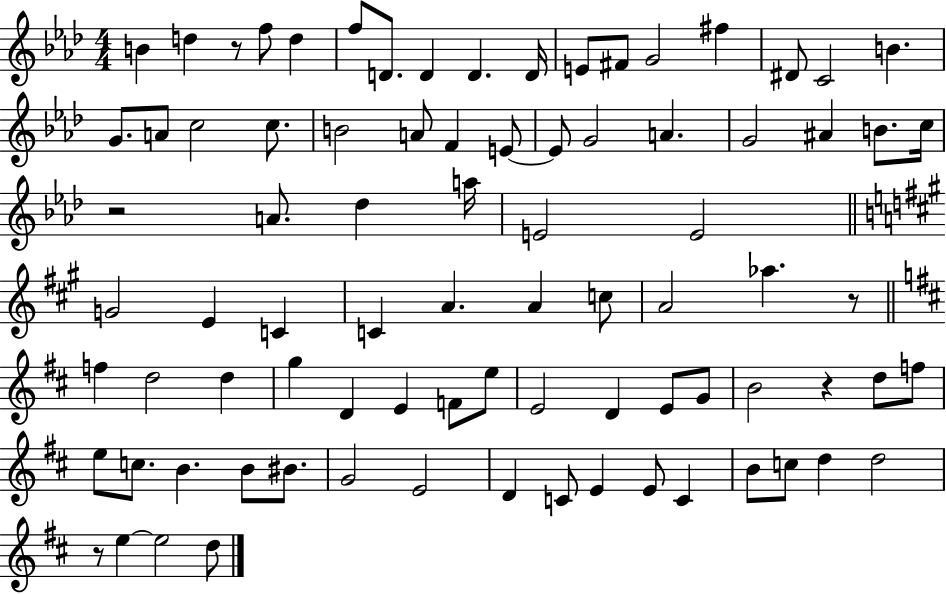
{
  \clef treble
  \numericTimeSignature
  \time 4/4
  \key aes \major
  b'4 d''4 r8 f''8 d''4 | f''8 d'8. d'4 d'4. d'16 | e'8 fis'8 g'2 fis''4 | dis'8 c'2 b'4. | \break g'8. a'8 c''2 c''8. | b'2 a'8 f'4 e'8~ | e'8 g'2 a'4. | g'2 ais'4 b'8. c''16 | \break r2 a'8. des''4 a''16 | e'2 e'2 | \bar "||" \break \key a \major g'2 e'4 c'4 | c'4 a'4. a'4 c''8 | a'2 aes''4. r8 | \bar "||" \break \key d \major f''4 d''2 d''4 | g''4 d'4 e'4 f'8 e''8 | e'2 d'4 e'8 g'8 | b'2 r4 d''8 f''8 | \break e''8 c''8. b'4. b'8 bis'8. | g'2 e'2 | d'4 c'8 e'4 e'8 c'4 | b'8 c''8 d''4 d''2 | \break r8 e''4~ e''2 d''8 | \bar "|."
}